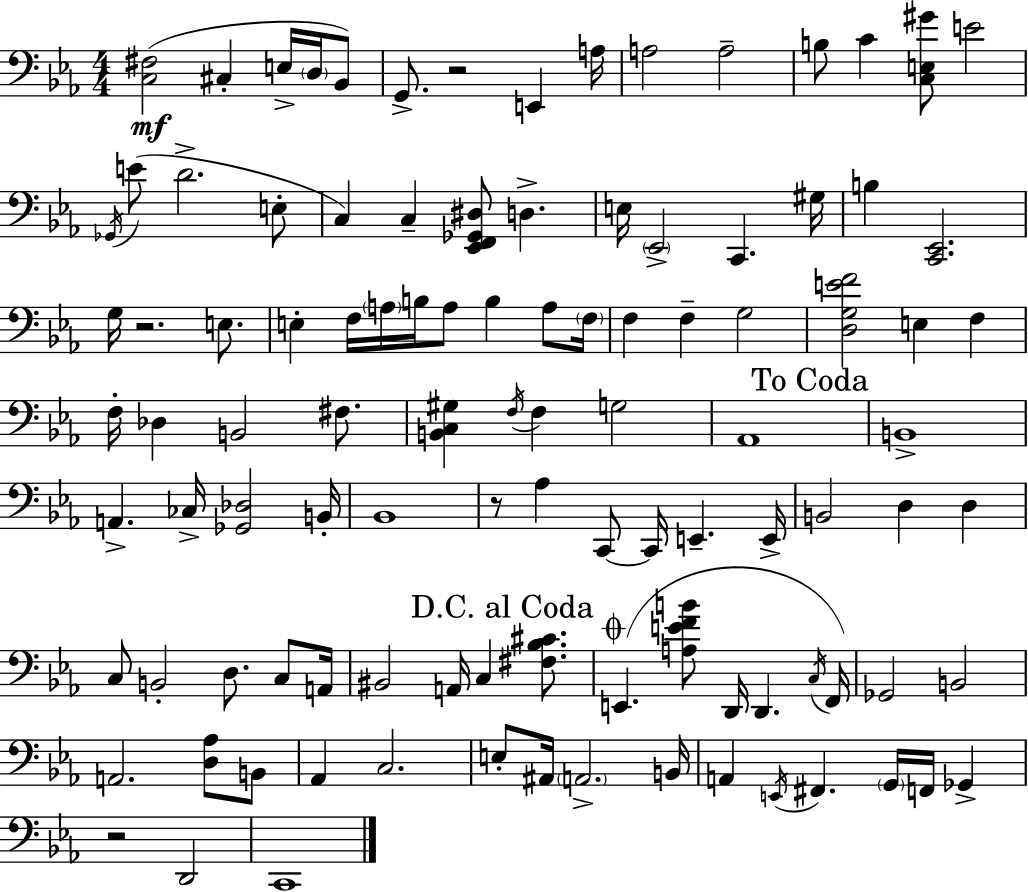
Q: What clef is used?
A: bass